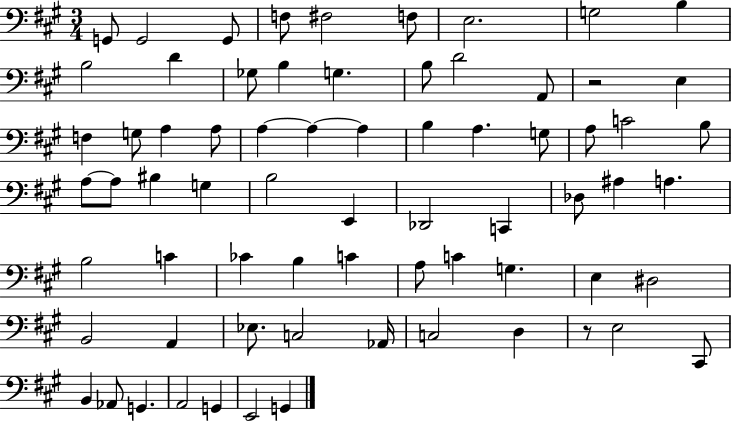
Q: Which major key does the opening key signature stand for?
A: A major